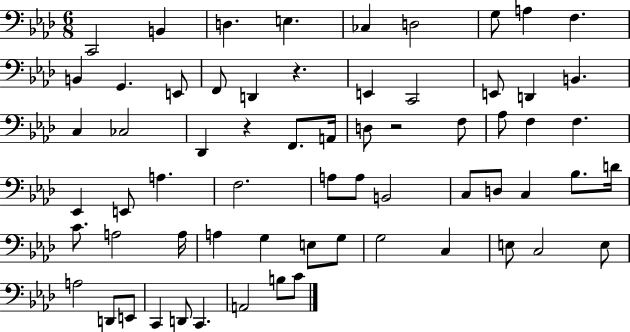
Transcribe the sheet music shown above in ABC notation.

X:1
T:
M:6/8
L:1/8
K:Ab clef=bass
C,,4 =B,,2 | =D,3 =E,3 | _C,2 =D,4 | G, =A,2 F,3 |
=B,,2 G,,3 =E,, | F,, =D,,2 z3 | =E,,2 C,,4 | =E,, =D,,2 =B,,3 |
C,2 _C,4 | D,,2 z2 F,,3/2 =A,,/2 | =D, z4 F, | A, F,2 F,3 |
E,,2 =E,, =A,3 | F,6 | =A, =A, =B,,4 | C, =D, C,2 B,3/2 =D/2 |
C3/2 =A,4 =A,/2 | =A,2 G,2 =E, G, | G,4 C,2 | =E, C,4 =E, |
=A,4 =D,, =E,, | C,,2 =D,, C,,3 | =A,,4 =B, C |]